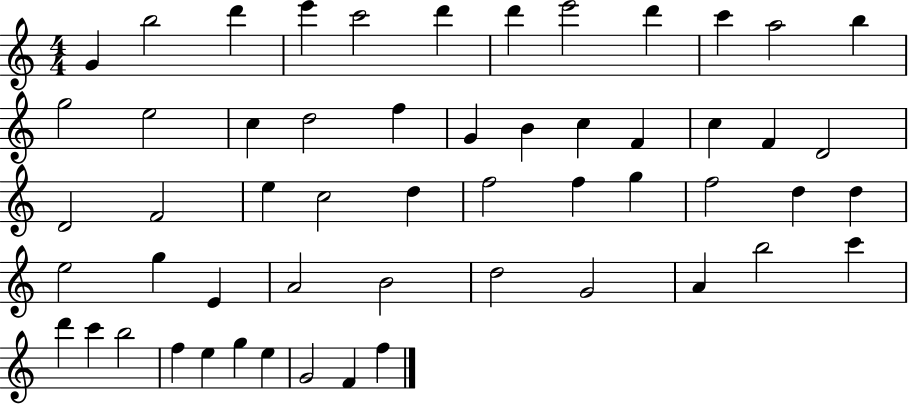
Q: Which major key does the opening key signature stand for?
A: C major